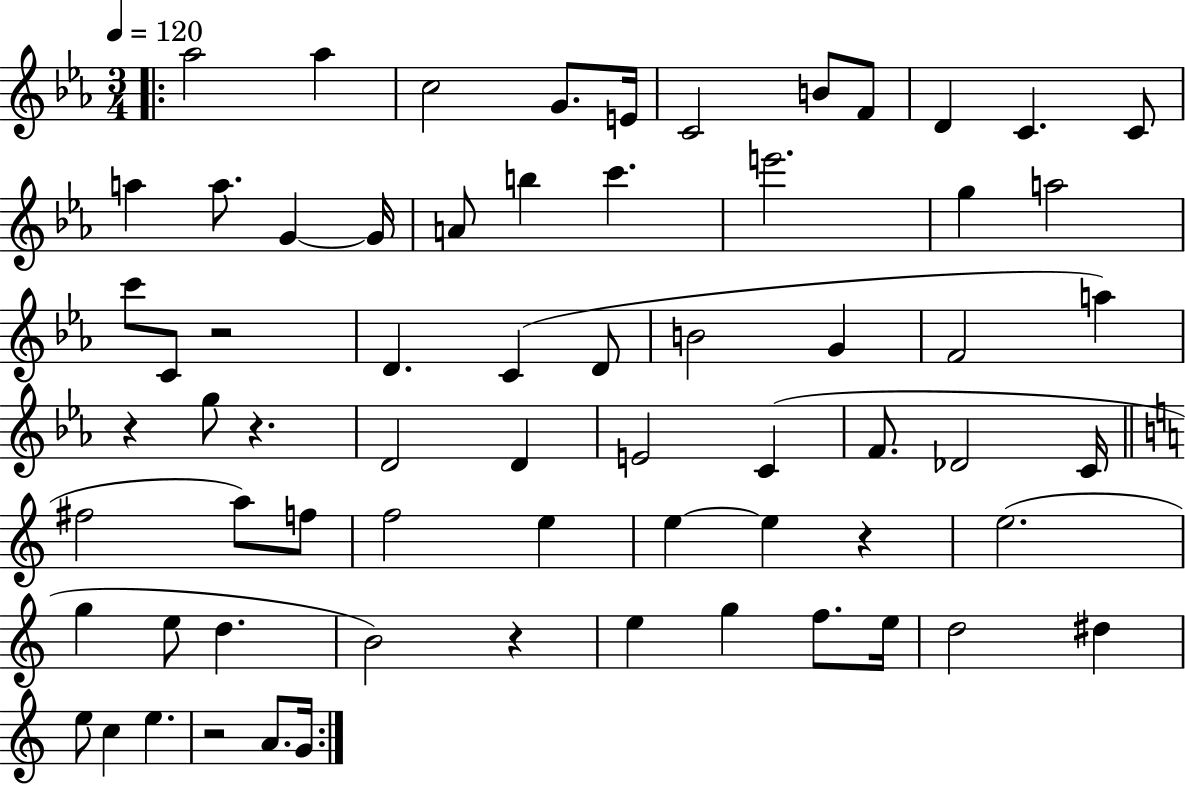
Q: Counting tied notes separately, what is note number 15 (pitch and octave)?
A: G4